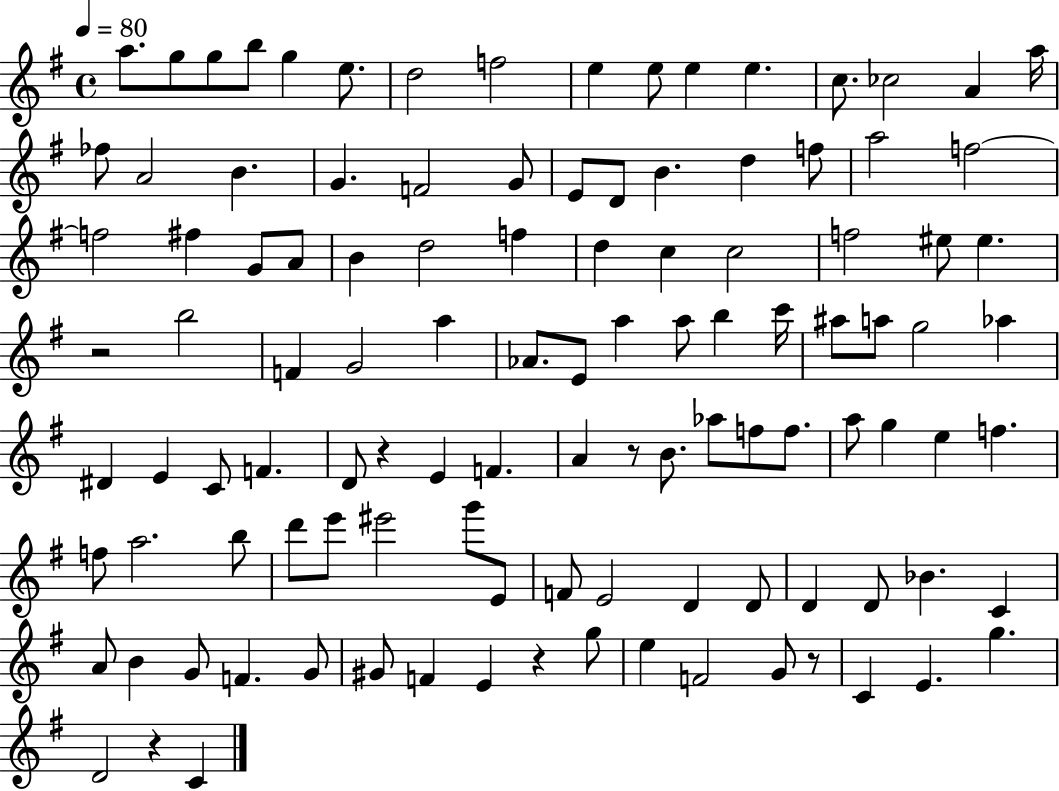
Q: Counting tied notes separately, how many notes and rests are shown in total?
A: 111